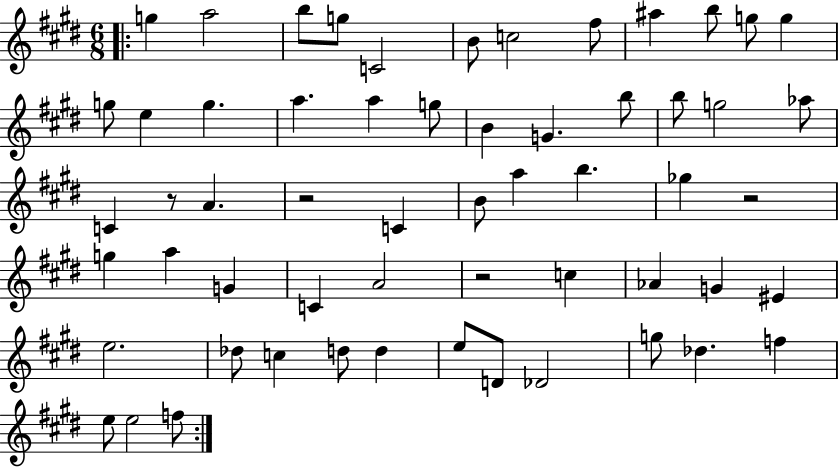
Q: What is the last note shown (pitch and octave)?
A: F5